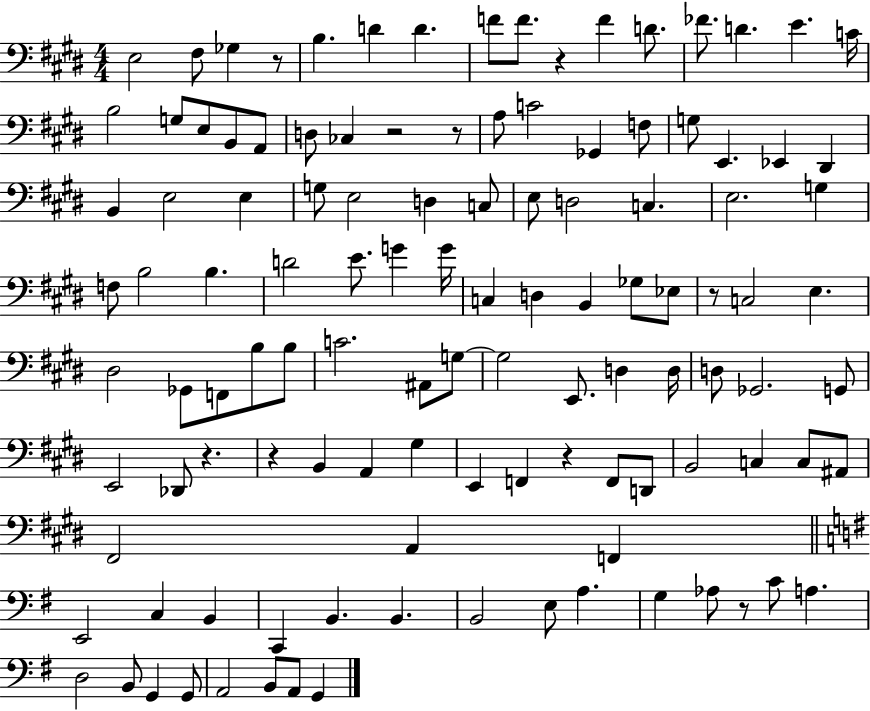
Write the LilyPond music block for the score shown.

{
  \clef bass
  \numericTimeSignature
  \time 4/4
  \key e \major
  e2 fis8 ges4 r8 | b4. d'4 d'4. | f'8 f'8. r4 f'4 d'8. | fes'8. d'4. e'4. c'16 | \break b2 g8 e8 b,8 a,8 | d8 ces4 r2 r8 | a8 c'2 ges,4 f8 | g8 e,4. ees,4 dis,4 | \break b,4 e2 e4 | g8 e2 d4 c8 | e8 d2 c4. | e2. g4 | \break f8 b2 b4. | d'2 e'8. g'4 g'16 | c4 d4 b,4 ges8 ees8 | r8 c2 e4. | \break dis2 ges,8 f,8 b8 b8 | c'2. ais,8 g8~ | g2 e,8. d4 d16 | d8 ges,2. g,8 | \break e,2 des,8 r4. | r4 b,4 a,4 gis4 | e,4 f,4 r4 f,8 d,8 | b,2 c4 c8 ais,8 | \break fis,2 a,4 f,4 | \bar "||" \break \key g \major e,2 c4 b,4 | c,4 b,4. b,4. | b,2 e8 a4. | g4 aes8 r8 c'8 a4. | \break d2 b,8 g,4 g,8 | a,2 b,8 a,8 g,4 | \bar "|."
}